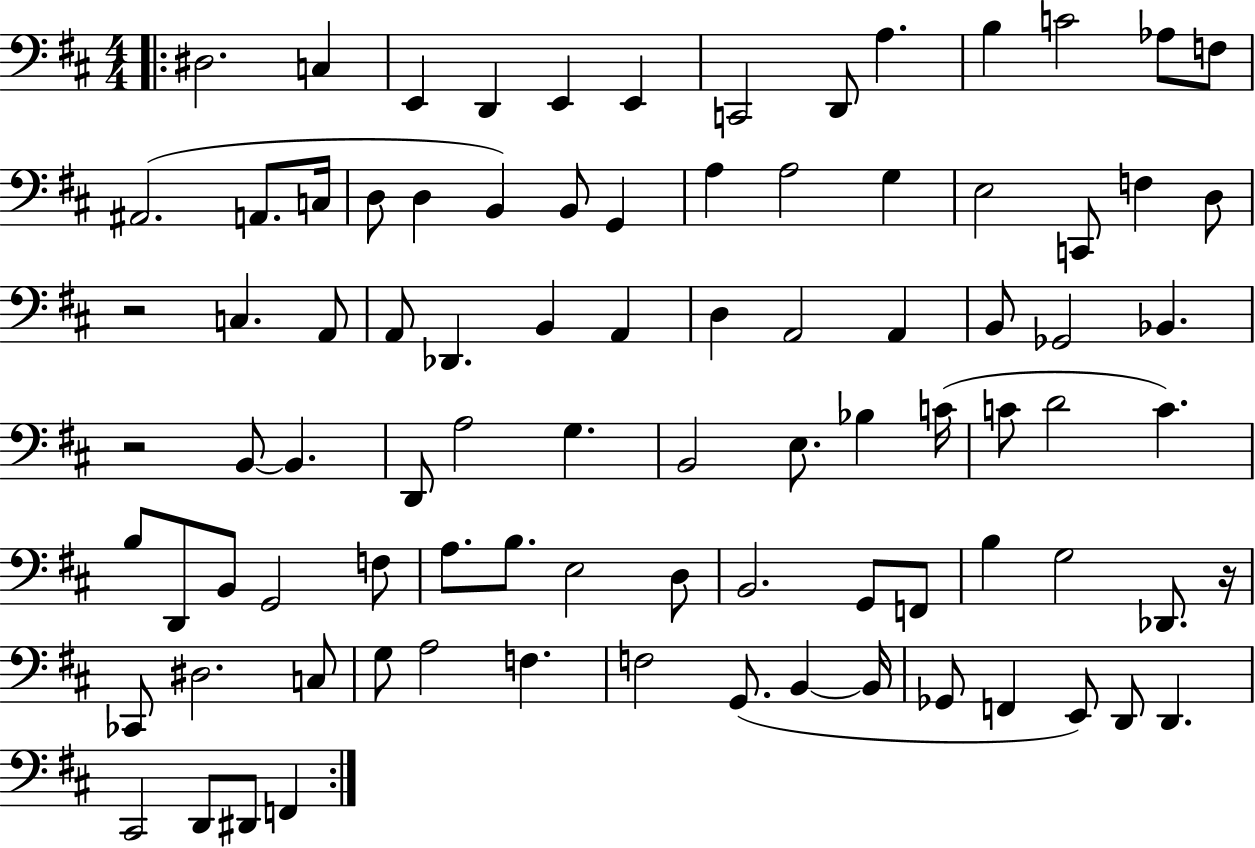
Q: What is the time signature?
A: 4/4